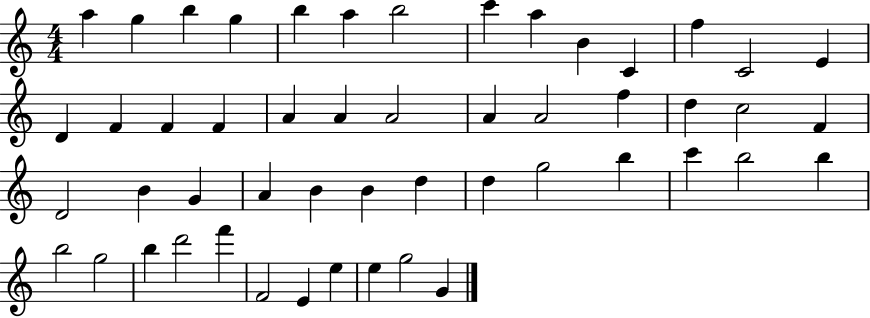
X:1
T:
M:4/4
L:1/8
K:C
a2 g2 b2 g2 | b2 a2 b4 | c'2 a2 B2 C2 | f2 C4 E2 |
D2 F2 F2 F2 | A2 A2 A4 | A2 A4 f2 | d2 c4 F2 |
D4 B2 G2 | A2 B2 B2 d2 | d2 g4 b2 | c'2 b4 b2 |
b4 g4 | b2 d'4 f'2 | F4 E2 e2 | e2 g4 G2 |]